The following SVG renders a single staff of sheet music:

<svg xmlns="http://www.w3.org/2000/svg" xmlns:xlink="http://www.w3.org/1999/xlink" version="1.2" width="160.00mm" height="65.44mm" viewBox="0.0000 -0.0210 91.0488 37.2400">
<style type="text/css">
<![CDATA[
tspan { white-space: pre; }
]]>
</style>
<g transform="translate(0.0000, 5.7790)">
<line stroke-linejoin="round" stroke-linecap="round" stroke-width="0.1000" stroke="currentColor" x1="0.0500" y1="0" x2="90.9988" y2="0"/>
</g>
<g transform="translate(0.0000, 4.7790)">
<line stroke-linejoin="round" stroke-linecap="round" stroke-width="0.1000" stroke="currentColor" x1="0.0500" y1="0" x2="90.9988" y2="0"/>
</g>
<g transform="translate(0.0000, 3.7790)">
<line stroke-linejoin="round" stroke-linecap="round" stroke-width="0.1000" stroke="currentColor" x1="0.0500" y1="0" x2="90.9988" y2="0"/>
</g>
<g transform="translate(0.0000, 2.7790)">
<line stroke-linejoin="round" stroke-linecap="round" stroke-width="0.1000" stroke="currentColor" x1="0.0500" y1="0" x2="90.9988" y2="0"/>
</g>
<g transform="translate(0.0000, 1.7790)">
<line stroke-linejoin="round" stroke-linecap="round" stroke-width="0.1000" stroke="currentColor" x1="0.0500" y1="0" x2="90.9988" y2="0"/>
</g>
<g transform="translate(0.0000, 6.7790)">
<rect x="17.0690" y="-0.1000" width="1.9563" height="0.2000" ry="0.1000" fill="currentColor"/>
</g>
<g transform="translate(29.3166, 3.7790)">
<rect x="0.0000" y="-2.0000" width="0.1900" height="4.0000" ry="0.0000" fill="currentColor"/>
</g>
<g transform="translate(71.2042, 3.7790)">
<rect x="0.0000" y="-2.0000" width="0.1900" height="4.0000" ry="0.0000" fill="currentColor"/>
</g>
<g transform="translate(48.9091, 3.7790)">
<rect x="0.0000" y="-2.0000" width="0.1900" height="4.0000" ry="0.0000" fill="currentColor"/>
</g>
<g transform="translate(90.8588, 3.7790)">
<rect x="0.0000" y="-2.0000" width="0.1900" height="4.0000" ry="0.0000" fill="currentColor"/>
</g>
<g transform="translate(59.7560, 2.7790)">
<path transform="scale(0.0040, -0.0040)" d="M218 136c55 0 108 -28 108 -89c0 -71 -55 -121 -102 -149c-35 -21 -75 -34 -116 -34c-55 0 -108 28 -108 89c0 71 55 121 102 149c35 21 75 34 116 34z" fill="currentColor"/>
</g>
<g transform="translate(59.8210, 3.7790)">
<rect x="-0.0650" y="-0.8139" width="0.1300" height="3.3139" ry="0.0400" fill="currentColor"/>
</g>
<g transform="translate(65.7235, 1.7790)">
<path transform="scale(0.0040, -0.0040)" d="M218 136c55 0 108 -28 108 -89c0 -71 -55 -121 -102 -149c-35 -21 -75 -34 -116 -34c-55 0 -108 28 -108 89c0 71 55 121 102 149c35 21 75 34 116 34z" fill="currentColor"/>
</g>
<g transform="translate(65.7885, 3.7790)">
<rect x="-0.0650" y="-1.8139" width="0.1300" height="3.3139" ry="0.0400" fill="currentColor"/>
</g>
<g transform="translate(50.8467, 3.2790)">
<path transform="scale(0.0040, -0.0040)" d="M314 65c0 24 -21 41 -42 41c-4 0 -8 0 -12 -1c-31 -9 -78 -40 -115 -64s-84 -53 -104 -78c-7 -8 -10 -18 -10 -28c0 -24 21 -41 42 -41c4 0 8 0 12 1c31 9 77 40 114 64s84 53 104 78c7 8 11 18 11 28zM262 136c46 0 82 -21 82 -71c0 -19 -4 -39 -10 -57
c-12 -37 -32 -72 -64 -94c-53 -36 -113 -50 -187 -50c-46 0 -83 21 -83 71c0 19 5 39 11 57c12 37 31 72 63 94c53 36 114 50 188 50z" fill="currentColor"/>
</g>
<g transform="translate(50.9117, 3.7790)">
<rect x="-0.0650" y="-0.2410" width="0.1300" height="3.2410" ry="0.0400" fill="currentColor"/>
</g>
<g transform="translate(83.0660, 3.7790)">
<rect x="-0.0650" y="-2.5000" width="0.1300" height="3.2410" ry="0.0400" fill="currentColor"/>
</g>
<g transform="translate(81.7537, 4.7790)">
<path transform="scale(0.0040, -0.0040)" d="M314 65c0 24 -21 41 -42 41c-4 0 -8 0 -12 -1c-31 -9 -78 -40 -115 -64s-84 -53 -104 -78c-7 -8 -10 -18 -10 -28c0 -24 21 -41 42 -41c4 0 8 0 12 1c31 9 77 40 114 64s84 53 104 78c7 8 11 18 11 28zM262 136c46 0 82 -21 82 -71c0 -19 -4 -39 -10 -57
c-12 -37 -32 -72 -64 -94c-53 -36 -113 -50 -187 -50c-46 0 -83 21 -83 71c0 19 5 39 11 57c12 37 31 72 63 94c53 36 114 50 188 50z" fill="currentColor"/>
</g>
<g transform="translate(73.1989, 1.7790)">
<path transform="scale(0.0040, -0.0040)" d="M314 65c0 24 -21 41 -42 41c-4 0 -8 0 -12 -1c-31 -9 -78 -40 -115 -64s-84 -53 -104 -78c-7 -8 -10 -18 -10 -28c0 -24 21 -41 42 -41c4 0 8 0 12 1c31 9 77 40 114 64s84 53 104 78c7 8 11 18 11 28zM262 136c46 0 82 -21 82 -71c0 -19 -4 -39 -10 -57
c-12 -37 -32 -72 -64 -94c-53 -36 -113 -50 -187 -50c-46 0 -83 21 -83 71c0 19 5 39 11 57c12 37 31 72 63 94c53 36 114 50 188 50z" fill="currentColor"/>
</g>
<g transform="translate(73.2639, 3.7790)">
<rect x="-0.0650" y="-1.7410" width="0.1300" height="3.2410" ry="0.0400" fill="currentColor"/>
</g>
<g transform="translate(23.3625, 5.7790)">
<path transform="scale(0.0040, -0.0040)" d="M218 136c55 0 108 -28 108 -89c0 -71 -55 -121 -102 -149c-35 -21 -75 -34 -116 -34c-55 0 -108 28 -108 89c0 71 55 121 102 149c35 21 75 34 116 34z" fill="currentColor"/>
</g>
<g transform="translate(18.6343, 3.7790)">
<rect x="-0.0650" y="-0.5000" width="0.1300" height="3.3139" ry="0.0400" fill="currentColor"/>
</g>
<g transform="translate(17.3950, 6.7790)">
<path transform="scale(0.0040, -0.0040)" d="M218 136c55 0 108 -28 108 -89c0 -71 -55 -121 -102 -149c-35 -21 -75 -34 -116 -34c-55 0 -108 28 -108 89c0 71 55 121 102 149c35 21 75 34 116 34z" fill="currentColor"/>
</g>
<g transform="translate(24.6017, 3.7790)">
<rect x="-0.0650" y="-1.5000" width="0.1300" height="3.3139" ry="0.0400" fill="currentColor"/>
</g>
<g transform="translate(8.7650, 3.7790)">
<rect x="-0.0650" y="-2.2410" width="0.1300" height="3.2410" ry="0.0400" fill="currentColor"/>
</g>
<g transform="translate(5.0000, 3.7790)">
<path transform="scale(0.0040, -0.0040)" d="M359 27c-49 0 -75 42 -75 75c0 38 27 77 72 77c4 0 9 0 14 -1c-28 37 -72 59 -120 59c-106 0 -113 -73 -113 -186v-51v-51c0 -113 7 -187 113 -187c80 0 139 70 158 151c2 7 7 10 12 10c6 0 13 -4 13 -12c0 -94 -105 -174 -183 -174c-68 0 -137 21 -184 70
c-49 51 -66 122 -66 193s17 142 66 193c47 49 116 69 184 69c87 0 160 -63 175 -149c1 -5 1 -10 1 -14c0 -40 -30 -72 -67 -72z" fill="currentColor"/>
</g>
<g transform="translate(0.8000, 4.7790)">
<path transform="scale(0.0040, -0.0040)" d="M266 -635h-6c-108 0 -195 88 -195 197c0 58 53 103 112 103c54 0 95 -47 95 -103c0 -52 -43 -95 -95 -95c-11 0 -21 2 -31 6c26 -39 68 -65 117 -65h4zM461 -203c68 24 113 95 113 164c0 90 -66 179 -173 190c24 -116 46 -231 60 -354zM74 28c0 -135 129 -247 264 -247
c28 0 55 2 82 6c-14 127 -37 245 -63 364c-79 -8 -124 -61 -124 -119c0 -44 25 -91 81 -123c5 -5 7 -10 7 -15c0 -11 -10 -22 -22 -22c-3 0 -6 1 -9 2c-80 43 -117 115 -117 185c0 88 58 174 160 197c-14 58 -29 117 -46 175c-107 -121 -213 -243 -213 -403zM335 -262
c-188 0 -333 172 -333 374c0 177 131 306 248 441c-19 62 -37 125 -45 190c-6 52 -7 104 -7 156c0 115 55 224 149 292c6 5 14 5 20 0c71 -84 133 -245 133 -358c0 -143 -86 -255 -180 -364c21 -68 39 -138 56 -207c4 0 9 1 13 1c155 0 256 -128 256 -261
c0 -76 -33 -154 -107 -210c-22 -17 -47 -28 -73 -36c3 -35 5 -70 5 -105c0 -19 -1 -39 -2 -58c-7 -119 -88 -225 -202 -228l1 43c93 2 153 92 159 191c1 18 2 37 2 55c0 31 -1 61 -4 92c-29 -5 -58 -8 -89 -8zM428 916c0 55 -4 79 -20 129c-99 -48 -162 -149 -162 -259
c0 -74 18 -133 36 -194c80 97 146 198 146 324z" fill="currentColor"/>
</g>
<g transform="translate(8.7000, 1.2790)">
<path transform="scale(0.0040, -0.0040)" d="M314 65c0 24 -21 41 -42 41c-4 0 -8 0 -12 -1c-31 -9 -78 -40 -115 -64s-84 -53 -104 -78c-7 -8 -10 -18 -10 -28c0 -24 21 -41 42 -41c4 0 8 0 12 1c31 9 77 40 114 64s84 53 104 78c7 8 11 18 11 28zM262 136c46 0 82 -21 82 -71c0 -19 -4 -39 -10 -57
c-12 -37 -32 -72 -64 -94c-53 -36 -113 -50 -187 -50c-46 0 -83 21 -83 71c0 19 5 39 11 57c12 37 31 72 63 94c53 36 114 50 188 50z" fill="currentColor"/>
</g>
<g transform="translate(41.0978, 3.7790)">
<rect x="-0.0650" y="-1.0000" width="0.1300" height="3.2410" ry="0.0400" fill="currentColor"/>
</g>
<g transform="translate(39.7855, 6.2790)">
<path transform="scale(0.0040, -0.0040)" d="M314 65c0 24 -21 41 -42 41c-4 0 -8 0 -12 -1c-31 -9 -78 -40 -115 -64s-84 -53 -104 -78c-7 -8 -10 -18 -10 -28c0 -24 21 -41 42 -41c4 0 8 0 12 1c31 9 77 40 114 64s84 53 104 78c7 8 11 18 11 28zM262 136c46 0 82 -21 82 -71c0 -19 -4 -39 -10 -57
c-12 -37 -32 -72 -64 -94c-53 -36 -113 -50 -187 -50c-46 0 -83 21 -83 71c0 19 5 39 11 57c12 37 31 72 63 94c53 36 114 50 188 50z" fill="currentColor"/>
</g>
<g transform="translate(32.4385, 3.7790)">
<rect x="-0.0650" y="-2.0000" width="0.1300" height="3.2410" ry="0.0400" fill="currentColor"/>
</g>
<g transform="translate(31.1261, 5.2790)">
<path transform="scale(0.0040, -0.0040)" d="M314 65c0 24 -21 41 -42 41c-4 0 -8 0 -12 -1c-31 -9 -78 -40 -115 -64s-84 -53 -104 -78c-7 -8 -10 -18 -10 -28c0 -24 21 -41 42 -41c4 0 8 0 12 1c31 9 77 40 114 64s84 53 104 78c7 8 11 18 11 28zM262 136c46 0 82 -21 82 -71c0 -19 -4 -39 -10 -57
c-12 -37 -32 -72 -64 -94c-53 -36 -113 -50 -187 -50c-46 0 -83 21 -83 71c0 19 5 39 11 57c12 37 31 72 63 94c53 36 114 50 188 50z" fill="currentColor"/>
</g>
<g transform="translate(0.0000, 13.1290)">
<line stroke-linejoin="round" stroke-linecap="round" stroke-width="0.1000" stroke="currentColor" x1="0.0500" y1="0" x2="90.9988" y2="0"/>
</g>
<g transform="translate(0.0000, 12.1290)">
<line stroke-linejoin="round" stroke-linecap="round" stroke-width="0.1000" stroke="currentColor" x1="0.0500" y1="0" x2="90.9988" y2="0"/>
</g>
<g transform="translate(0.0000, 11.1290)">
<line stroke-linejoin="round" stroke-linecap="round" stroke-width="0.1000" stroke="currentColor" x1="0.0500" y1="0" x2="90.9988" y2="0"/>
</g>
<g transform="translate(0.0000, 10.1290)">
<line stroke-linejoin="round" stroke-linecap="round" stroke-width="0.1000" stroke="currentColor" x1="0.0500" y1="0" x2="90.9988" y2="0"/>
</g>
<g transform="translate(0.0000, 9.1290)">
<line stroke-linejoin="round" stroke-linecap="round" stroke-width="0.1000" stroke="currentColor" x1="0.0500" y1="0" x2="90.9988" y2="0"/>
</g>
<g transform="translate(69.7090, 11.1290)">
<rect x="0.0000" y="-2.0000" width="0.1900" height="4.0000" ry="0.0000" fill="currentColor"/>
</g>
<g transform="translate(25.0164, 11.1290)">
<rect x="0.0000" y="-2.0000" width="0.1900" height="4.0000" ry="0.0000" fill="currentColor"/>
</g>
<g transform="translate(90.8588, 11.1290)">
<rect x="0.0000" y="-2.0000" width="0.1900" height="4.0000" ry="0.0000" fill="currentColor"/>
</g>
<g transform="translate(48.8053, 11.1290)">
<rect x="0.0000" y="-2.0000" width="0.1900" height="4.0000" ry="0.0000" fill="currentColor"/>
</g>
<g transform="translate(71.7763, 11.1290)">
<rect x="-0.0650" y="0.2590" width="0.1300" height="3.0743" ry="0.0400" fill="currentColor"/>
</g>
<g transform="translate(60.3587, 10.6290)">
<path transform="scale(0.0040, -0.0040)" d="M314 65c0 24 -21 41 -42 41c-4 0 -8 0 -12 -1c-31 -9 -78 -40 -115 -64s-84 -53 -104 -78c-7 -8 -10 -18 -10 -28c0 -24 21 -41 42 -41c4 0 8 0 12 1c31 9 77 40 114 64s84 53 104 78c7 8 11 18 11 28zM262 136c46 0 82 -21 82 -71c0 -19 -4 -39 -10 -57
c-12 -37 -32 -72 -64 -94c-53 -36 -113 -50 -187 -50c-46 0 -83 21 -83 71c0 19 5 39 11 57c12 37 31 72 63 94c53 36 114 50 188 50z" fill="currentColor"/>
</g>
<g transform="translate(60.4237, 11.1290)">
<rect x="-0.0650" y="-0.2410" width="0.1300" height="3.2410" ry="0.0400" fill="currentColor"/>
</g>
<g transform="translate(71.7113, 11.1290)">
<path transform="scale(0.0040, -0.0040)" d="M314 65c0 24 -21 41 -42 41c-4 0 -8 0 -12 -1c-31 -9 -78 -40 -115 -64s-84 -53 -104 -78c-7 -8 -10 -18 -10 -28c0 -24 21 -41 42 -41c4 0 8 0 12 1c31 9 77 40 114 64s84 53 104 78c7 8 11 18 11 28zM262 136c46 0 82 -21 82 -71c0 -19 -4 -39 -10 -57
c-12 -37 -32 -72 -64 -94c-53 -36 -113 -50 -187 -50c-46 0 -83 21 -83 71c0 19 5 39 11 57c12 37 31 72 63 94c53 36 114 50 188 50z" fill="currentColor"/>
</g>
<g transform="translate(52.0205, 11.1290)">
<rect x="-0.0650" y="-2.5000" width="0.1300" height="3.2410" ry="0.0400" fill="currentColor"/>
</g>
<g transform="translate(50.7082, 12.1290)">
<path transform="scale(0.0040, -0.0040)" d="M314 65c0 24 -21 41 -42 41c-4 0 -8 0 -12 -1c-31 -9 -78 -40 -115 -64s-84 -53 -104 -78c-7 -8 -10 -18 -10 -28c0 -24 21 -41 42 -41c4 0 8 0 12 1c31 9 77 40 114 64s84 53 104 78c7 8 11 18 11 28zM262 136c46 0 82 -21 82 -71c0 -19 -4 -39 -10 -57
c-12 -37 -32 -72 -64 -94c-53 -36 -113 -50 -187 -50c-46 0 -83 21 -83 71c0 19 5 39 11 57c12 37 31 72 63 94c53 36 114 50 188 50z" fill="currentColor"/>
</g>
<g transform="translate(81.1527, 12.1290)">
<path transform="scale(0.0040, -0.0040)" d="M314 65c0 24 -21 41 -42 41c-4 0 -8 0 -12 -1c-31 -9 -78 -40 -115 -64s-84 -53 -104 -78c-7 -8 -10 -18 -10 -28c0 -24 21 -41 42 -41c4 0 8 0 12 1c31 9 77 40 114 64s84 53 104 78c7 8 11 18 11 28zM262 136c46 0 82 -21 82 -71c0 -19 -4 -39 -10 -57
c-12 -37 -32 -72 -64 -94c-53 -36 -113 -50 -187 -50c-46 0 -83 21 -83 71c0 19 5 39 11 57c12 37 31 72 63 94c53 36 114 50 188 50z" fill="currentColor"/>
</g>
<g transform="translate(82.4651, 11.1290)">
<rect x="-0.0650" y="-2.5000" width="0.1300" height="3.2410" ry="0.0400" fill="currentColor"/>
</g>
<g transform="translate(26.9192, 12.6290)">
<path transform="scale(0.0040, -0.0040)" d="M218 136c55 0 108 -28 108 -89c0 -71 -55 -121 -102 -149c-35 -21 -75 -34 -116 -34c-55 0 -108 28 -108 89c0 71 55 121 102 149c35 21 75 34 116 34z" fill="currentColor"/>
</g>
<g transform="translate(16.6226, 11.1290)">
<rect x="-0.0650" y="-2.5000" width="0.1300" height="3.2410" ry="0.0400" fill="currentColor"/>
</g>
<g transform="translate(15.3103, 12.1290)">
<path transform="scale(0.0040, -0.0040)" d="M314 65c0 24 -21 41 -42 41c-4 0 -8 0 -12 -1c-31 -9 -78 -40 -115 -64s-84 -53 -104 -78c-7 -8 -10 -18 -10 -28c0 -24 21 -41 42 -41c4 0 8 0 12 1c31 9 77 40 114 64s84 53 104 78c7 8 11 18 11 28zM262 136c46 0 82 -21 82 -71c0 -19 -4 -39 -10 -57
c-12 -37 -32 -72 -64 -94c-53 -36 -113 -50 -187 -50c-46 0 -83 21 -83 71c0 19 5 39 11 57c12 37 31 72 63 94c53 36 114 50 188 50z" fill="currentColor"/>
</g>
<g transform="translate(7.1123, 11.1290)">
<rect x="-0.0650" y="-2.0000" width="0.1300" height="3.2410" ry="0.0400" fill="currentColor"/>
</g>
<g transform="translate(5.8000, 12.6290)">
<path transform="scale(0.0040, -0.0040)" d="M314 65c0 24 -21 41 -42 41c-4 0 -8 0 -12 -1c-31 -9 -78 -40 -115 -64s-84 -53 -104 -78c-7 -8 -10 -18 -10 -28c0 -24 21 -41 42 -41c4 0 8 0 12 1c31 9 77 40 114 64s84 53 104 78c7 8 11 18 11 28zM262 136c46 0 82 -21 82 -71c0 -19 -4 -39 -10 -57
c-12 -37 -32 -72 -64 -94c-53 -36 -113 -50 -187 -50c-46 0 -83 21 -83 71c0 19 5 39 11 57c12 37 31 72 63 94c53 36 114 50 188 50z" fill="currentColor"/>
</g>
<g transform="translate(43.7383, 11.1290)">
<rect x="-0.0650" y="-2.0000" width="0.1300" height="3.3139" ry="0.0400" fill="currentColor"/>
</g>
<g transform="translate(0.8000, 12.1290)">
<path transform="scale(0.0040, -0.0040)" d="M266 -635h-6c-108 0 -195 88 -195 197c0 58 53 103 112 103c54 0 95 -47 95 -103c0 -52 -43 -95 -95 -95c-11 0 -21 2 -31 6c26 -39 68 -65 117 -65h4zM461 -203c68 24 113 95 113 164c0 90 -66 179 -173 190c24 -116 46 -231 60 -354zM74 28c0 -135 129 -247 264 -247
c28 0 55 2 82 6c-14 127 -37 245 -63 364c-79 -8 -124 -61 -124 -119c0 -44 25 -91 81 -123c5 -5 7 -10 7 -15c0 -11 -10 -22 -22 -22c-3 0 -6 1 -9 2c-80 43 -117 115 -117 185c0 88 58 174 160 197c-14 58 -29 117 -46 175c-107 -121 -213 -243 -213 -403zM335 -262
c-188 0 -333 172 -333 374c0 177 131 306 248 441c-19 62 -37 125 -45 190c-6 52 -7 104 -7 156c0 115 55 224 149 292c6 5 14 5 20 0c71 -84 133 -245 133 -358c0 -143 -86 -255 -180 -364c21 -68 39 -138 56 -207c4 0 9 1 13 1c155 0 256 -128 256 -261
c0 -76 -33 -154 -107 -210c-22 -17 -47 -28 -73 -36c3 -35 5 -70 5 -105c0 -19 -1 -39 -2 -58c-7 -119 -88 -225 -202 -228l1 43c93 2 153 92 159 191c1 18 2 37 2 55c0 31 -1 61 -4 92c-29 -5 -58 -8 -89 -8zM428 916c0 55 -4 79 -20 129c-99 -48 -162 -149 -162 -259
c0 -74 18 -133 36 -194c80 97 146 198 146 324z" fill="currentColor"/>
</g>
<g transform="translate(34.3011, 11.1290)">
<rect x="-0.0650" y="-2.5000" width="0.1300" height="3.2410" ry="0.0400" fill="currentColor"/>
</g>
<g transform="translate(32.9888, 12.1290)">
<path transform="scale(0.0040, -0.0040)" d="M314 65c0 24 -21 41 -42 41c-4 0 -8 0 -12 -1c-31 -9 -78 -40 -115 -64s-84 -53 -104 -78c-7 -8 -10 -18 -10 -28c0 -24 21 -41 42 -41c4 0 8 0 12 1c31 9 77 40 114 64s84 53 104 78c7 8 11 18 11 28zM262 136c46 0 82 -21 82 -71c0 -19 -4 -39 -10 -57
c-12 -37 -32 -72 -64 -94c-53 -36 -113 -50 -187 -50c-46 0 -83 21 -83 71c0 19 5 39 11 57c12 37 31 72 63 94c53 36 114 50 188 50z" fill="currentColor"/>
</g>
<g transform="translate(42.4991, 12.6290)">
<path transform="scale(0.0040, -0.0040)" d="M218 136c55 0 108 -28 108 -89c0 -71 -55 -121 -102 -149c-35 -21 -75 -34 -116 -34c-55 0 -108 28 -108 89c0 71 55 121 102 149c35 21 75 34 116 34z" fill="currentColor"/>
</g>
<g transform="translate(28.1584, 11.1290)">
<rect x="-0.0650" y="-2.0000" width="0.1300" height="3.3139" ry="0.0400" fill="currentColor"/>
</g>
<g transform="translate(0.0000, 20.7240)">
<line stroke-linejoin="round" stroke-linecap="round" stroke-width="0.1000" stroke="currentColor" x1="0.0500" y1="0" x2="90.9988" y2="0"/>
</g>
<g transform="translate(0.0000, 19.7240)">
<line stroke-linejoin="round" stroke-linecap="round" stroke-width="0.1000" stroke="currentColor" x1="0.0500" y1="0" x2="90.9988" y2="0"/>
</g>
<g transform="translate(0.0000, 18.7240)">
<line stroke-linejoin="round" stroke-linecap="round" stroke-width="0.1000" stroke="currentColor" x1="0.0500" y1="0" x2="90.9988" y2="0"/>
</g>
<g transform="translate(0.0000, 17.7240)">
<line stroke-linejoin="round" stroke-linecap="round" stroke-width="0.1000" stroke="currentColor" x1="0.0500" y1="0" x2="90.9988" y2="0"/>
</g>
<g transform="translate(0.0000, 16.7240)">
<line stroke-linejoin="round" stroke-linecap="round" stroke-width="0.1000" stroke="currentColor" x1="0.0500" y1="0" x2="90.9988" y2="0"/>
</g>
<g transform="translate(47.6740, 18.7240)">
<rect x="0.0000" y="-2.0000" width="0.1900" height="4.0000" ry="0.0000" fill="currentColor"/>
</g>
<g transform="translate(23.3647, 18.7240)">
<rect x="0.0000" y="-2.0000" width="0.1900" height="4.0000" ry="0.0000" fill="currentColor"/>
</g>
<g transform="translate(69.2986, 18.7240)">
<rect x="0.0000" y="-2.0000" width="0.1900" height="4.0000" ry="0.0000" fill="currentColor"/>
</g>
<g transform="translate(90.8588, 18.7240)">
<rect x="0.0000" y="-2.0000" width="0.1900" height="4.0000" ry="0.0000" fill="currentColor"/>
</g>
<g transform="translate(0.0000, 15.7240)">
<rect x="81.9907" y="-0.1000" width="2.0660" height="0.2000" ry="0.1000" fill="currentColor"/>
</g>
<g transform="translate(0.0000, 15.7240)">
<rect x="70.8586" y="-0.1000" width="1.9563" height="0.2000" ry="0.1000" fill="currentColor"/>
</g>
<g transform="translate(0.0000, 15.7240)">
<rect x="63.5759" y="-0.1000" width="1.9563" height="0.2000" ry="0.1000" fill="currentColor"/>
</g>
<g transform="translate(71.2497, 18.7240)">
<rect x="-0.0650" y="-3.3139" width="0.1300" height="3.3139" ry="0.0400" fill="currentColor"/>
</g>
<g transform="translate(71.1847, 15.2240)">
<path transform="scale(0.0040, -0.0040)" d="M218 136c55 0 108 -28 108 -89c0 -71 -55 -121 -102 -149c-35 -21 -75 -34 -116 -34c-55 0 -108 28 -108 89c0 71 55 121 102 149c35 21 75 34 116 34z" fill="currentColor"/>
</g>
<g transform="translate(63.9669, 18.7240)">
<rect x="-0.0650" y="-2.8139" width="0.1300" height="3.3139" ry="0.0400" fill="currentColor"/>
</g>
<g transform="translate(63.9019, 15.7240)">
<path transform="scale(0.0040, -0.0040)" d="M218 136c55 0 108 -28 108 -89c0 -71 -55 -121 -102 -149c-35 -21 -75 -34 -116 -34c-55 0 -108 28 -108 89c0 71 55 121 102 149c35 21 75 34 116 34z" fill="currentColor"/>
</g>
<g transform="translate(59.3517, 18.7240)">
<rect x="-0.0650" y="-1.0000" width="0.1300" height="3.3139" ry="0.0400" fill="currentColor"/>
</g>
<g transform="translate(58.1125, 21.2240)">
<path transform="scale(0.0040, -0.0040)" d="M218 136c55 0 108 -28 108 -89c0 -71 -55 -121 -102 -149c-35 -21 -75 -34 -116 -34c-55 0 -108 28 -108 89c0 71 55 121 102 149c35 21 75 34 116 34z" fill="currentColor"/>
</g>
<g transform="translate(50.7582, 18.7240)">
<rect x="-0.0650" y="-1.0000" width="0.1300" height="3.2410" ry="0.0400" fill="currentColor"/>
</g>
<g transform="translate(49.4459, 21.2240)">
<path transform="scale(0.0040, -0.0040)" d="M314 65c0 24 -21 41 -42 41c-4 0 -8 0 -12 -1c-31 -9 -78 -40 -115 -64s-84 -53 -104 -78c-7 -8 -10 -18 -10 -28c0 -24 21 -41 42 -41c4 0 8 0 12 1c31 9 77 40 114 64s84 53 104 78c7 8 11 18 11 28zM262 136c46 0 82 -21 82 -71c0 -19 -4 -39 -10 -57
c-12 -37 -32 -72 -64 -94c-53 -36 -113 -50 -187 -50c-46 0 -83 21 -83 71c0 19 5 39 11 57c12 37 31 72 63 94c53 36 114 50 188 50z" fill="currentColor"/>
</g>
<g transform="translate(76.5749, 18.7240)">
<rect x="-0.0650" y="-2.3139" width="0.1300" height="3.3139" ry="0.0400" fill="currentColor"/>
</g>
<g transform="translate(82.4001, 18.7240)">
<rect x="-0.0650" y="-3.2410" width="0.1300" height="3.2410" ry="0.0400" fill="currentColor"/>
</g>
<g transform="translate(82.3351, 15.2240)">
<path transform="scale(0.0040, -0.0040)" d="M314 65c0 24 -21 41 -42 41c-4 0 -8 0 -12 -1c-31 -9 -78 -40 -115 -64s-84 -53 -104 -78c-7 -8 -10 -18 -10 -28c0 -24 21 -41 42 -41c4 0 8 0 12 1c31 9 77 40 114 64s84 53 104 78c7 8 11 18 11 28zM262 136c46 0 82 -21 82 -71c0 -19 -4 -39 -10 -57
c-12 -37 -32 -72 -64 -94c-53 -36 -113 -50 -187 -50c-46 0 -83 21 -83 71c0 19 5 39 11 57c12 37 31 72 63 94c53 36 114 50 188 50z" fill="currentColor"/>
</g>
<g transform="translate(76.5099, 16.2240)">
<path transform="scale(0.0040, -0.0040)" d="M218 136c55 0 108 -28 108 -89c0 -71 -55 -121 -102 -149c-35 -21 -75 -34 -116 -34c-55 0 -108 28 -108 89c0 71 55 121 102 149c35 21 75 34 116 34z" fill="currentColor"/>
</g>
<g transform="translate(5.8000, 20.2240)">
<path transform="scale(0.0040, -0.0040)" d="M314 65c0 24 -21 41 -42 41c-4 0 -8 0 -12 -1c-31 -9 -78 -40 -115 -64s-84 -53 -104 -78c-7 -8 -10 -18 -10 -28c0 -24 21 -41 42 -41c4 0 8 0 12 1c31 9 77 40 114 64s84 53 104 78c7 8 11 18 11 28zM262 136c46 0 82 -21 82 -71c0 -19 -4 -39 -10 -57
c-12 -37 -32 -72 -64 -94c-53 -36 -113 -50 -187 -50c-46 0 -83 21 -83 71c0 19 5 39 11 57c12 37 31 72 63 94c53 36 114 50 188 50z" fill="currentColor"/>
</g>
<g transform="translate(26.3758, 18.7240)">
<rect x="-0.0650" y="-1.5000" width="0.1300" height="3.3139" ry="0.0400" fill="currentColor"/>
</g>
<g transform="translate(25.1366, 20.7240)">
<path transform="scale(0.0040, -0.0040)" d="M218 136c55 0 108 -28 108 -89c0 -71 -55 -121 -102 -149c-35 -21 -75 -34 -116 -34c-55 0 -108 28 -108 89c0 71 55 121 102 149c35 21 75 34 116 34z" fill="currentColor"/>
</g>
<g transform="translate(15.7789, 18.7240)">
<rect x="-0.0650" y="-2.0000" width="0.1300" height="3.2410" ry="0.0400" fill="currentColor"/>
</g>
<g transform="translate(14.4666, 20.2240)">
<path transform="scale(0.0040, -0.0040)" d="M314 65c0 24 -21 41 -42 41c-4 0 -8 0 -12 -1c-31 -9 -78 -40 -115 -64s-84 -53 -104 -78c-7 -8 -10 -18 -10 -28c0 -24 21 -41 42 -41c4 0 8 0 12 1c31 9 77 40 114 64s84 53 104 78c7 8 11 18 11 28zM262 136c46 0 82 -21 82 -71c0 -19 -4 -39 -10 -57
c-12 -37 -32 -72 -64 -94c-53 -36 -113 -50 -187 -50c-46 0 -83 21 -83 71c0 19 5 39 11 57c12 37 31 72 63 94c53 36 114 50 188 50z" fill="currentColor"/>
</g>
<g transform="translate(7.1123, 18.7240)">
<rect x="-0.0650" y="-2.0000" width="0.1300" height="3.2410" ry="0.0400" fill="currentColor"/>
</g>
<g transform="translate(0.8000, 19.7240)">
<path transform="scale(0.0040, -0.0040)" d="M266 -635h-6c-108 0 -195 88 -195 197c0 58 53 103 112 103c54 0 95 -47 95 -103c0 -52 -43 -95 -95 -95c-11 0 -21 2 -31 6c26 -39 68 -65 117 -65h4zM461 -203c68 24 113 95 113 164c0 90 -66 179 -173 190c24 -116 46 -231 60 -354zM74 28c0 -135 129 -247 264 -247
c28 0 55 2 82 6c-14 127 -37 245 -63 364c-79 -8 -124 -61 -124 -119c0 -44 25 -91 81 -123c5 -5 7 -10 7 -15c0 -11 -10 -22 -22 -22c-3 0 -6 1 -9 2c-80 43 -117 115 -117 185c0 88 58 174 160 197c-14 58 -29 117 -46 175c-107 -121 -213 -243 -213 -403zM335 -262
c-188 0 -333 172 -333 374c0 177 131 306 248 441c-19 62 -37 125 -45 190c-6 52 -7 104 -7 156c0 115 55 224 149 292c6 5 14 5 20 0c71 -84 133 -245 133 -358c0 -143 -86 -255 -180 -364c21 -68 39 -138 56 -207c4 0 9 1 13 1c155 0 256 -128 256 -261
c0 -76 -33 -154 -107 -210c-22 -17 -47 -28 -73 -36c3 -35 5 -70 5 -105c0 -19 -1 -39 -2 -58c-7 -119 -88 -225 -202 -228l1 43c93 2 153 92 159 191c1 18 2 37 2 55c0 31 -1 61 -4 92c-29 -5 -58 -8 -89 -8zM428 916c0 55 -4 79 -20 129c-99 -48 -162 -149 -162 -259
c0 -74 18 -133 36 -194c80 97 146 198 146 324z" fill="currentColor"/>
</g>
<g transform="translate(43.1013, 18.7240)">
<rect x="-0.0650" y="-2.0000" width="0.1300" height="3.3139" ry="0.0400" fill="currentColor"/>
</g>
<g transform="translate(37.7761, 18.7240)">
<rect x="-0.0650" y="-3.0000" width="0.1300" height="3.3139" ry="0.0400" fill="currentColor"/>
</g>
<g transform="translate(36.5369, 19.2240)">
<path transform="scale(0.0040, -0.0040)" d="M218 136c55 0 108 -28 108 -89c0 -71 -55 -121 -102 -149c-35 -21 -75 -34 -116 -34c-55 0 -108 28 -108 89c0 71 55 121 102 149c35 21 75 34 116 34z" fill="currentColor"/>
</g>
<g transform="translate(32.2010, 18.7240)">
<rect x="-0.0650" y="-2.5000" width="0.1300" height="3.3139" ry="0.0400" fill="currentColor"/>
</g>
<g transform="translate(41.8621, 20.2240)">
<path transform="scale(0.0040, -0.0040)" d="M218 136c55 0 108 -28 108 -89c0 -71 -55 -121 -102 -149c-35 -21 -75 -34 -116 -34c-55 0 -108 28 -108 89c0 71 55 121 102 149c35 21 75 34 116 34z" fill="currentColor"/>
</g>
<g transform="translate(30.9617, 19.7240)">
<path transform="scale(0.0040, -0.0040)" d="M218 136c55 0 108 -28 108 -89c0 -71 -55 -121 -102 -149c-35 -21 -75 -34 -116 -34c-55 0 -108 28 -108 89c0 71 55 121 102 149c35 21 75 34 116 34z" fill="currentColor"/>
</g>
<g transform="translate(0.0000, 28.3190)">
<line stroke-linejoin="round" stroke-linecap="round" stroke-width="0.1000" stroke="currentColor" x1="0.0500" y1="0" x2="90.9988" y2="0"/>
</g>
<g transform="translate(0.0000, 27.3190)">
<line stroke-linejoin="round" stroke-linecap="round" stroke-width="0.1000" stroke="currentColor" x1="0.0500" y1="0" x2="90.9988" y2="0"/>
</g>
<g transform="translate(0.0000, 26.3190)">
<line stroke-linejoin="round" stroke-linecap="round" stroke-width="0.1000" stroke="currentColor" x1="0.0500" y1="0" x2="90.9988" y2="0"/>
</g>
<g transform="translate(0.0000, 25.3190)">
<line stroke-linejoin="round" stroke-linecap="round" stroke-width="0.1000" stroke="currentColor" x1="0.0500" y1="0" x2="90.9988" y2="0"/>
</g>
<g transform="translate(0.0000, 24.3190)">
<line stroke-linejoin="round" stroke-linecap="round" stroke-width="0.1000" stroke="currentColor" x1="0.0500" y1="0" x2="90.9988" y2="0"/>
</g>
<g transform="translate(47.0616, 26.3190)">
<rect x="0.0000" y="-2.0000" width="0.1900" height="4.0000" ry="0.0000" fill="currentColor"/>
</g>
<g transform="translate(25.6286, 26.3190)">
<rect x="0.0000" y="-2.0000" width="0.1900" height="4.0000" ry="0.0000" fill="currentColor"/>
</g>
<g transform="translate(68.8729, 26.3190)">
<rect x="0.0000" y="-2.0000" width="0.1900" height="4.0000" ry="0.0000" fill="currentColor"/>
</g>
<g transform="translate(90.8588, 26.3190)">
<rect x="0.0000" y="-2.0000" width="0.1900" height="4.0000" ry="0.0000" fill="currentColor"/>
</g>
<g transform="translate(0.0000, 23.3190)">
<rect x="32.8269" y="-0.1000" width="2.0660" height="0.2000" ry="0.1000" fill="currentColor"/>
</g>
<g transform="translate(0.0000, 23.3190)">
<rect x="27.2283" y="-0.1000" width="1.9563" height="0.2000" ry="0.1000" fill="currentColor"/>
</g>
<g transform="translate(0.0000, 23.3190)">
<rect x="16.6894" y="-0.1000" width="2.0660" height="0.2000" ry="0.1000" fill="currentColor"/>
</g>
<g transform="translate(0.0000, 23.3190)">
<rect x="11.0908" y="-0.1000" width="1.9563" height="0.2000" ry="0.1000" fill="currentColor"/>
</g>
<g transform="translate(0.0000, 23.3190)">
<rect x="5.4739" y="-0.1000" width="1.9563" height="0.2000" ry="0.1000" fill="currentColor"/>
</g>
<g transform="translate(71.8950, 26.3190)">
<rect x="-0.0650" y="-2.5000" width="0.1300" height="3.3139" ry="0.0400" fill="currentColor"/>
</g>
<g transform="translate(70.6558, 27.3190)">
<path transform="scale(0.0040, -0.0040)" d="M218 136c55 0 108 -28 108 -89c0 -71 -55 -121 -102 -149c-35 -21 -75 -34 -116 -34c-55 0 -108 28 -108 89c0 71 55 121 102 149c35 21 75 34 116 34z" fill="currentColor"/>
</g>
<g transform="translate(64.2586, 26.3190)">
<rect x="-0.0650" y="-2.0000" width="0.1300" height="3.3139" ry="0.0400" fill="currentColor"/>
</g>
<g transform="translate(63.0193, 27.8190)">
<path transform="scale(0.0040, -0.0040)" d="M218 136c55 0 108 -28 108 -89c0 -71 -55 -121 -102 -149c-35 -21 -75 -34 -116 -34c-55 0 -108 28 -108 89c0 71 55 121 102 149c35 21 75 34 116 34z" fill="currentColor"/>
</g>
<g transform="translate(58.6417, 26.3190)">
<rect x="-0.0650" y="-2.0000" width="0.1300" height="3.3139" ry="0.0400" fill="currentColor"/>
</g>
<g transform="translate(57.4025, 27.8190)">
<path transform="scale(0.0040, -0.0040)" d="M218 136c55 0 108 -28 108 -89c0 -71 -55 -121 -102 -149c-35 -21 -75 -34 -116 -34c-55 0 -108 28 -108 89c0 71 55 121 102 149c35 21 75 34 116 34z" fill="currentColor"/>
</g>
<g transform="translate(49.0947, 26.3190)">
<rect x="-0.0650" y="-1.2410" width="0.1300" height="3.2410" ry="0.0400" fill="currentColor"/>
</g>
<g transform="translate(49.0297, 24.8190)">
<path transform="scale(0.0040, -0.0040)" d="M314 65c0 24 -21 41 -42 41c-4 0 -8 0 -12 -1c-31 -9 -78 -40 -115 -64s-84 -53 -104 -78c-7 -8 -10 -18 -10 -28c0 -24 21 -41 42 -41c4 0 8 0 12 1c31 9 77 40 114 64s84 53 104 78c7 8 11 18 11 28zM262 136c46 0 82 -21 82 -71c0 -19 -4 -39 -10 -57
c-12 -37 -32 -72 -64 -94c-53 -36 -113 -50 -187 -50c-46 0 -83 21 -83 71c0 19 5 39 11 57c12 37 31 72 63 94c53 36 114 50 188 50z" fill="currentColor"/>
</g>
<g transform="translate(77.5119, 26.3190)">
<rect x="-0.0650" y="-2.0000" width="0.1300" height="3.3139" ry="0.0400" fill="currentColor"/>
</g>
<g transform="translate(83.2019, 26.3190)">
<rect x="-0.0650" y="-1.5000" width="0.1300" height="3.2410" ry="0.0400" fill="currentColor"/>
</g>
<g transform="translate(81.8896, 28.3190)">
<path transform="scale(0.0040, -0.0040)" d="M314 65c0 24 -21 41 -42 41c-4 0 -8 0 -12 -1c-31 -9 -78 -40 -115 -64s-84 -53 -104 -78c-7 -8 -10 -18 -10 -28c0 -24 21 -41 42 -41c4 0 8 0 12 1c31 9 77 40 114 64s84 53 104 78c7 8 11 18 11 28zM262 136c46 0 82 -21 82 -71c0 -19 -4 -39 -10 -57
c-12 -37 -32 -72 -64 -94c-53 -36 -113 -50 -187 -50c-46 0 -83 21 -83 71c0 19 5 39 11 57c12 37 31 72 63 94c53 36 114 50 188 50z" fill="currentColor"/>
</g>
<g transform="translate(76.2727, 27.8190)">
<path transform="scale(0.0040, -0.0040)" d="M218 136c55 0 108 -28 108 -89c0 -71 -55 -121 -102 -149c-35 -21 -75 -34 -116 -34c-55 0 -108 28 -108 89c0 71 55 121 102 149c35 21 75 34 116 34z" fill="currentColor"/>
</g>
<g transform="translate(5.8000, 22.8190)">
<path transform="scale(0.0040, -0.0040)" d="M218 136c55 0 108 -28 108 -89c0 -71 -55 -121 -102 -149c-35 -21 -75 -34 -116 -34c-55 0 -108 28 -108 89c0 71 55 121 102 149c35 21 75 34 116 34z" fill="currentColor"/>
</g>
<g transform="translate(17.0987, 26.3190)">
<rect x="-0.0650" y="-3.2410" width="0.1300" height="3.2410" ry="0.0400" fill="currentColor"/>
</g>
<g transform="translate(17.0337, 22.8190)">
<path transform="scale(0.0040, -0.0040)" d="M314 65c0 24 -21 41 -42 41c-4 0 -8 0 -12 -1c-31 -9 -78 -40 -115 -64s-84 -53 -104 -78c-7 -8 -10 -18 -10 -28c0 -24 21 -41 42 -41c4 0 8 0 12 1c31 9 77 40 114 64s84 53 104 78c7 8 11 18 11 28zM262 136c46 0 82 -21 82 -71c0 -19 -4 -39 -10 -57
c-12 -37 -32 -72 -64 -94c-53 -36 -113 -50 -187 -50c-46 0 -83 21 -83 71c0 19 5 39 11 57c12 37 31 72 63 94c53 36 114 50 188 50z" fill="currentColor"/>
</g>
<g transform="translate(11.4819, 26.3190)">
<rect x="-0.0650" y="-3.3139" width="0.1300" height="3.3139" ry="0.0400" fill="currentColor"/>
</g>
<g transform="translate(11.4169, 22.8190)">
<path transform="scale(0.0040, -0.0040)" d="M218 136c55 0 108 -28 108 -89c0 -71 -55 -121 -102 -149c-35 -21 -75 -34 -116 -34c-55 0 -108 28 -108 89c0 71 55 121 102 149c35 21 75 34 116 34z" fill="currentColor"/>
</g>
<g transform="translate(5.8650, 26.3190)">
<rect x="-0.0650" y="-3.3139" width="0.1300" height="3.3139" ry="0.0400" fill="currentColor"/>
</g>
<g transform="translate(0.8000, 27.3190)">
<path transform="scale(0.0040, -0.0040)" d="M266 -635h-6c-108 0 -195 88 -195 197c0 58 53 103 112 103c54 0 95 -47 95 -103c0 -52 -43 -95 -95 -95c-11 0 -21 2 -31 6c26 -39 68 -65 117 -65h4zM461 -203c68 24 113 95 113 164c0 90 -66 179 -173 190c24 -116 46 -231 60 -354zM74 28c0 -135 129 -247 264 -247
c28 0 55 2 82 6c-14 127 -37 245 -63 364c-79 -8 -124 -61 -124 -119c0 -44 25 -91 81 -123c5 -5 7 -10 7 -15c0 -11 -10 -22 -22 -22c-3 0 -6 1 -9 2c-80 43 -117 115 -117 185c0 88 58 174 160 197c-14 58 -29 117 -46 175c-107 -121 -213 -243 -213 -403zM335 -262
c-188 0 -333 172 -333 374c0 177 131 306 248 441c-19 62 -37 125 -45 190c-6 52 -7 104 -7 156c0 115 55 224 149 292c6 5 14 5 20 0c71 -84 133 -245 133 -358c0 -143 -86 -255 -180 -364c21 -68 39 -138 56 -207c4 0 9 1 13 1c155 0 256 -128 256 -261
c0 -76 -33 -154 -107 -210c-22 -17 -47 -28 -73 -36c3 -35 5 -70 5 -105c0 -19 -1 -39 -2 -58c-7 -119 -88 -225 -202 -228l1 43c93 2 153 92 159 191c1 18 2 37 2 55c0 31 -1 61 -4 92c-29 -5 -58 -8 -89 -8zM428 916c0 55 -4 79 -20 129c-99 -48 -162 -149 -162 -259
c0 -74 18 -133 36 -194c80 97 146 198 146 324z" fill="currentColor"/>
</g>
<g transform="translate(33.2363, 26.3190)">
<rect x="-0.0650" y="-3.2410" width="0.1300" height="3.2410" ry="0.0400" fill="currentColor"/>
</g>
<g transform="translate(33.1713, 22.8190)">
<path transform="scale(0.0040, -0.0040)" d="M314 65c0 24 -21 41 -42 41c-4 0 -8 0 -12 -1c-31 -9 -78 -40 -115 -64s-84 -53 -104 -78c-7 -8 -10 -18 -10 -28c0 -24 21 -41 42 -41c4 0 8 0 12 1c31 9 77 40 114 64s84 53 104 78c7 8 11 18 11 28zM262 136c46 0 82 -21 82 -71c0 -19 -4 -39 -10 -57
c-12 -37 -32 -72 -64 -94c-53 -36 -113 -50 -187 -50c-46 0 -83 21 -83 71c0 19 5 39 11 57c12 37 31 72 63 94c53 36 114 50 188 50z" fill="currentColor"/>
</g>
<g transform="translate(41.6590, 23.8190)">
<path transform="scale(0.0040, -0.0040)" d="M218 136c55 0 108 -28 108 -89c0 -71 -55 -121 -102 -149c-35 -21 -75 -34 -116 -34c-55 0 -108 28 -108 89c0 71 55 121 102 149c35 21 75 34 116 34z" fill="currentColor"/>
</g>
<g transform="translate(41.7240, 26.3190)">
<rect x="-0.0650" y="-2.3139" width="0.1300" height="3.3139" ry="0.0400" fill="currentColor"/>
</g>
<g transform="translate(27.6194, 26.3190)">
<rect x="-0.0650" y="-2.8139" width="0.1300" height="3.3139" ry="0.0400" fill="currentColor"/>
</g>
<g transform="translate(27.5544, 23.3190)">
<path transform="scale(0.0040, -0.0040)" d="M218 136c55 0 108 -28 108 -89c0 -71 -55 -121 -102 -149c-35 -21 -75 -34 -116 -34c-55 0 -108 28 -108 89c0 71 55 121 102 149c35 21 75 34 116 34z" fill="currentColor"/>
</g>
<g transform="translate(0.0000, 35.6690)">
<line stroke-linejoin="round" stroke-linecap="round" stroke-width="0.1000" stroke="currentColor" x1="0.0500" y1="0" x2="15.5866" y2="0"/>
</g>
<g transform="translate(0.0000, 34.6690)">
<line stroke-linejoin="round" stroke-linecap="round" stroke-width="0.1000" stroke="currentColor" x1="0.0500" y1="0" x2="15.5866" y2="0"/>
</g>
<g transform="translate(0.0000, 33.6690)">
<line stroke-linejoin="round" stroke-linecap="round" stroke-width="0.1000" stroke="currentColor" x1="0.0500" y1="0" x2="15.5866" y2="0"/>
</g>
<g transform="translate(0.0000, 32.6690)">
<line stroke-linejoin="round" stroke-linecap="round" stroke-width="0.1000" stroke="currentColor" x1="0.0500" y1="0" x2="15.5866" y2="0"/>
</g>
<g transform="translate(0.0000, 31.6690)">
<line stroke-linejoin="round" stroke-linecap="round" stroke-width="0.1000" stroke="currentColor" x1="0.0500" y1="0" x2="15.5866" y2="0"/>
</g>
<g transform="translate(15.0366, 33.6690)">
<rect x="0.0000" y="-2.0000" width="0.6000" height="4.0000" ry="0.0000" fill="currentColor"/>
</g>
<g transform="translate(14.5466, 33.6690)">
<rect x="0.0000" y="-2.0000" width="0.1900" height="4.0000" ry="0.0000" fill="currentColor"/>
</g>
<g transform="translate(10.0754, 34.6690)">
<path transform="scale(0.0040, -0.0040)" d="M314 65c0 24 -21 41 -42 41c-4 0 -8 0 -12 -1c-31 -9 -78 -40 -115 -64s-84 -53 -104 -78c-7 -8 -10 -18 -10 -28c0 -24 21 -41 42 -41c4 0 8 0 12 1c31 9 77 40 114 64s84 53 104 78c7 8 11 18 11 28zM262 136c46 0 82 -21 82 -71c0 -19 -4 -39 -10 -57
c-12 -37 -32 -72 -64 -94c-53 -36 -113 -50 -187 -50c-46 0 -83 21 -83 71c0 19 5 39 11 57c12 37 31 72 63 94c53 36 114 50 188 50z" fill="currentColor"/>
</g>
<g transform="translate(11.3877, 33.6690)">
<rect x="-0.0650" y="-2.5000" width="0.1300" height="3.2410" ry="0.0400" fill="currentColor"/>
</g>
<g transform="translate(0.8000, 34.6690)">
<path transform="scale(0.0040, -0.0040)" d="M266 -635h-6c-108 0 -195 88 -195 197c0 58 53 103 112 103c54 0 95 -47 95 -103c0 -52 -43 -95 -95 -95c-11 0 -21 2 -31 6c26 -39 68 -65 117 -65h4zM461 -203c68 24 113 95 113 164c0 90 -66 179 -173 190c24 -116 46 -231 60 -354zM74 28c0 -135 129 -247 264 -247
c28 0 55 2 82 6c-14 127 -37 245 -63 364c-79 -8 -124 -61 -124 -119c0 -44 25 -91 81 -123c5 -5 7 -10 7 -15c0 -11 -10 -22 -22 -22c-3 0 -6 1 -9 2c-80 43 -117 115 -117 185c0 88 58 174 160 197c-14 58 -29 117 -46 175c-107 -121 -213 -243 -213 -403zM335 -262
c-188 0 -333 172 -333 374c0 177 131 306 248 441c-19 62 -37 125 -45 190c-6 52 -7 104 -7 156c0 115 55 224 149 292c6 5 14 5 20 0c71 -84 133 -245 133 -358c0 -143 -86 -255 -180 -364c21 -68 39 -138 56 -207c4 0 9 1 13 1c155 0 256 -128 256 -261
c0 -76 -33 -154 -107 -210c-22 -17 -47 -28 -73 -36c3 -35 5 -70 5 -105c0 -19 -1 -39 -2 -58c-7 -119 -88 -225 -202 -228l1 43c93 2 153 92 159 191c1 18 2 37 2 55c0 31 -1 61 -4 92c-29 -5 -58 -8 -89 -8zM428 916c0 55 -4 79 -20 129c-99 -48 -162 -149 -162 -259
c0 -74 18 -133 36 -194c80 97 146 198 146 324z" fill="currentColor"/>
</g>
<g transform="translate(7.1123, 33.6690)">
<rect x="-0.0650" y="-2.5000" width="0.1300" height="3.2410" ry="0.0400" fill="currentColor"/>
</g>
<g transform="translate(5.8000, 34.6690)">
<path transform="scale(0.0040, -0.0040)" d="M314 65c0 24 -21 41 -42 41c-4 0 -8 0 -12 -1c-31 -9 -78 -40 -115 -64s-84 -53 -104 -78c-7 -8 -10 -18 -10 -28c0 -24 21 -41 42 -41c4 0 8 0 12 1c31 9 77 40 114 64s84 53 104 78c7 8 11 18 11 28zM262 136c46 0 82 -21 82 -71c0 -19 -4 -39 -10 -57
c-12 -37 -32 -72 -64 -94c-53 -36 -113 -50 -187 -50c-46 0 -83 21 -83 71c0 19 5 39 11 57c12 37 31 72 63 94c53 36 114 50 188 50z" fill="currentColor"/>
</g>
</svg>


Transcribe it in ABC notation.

X:1
T:
M:C
L:1/8
K:C
g4 C2 E2 | F4 D4 | c4 d2 f2 | f4 G4 |
F4 G4 | F2 G4 F2 | G4 c4 | B4 G4 |
F4 F4 | E2 G2 A2 F2 | D4 D2 a2 | b2 g2 b4 |
b2 b2 b4 | a2 b4 g2 | e4 F2 F2 | G2 F2 E4 |
G4 G4 |]